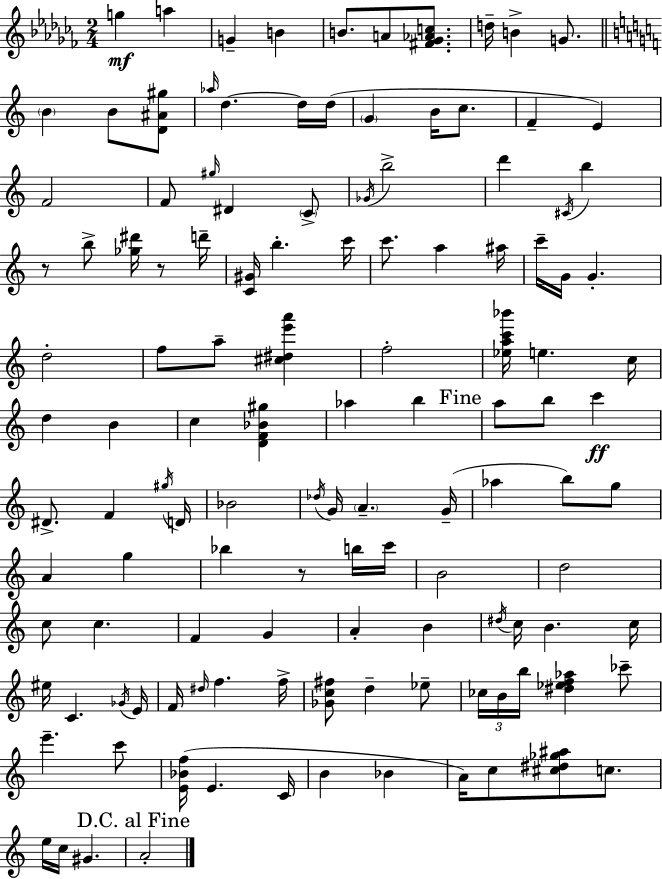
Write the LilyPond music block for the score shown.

{
  \clef treble
  \numericTimeSignature
  \time 2/4
  \key aes \minor
  g''4\mf a''4 | g'4-- b'4 | b'8. a'8 <fis' ges' aes' c''>8. | d''16-- b'4-> g'8. | \break \bar "||" \break \key c \major \parenthesize b'4 b'8 <d' ais' gis''>8 | \grace { aes''16 } d''4.~ d''16 d''16( | \parenthesize g'4 b'16 c''8. | f'4-- e'4) | \break f'2 | f'8 \grace { gis''16 } dis'4 \parenthesize c'8-> | \acciaccatura { ges'16 } b''2-> | d'''4 \acciaccatura { cis'16 } b''4 | \break r8 b''8-> <ges'' dis'''>16 r8 d'''16-- | <c' gis'>16 b''4.-. c'''16 | c'''8. a''4 ais''16 | c'''16-- g'16 g'4.-. | \break d''2-. | f''8 a''8-- <cis'' dis'' e''' a'''>4 | f''2-. | <ees'' a'' c''' bes'''>16 e''4. c''16 | \break d''4 b'4 | c''4 <d' f' bes' gis''>4 | aes''4 b''4 | \once \override Score.RehearsalMark.break-visibility = #begin-of-line-invisible \once \override Score.RehearsalMark.self-alignment-X = #RIGHT \mark "Fine" a''8 b''8 c'''4\ff | \break dis'8.-> f'4 \acciaccatura { gis''16 } d'16 | bes'2 | \acciaccatura { des''16 } g'16 \parenthesize a'4.-- g'16--( | aes''4 b''8) g''8 | \break a'4 g''4 | bes''4 r8 b''16 c'''16 | b'2 | d''2 | \break c''8 c''4. | f'4 g'4 | a'4-. b'4 | \acciaccatura { dis''16 } c''16 b'4. c''16 | \break eis''16 c'4. \acciaccatura { ges'16 } e'16 | f'16 \grace { dis''16 } f''4. f''16-> | <ges' c'' fis''>8 d''4-- ees''8-- | \tuplet 3/2 { ces''16 b'16 b''16 } <dis'' ees'' f'' aes''>4 ces'''8-- | \break e'''4.-- c'''8 | <e' bes' f''>16( e'4. c'16 | b'4 bes'4 | a'16) c''8 <cis'' dis'' ges'' ais''>8 c''8. | \break e''16 c''16 gis'4. | a'2-. | \once \override Score.RehearsalMark.break-visibility = #begin-of-line-invisible \once \override Score.RehearsalMark.self-alignment-X = #RIGHT \mark "D.C. al Fine" \bar "|."
}